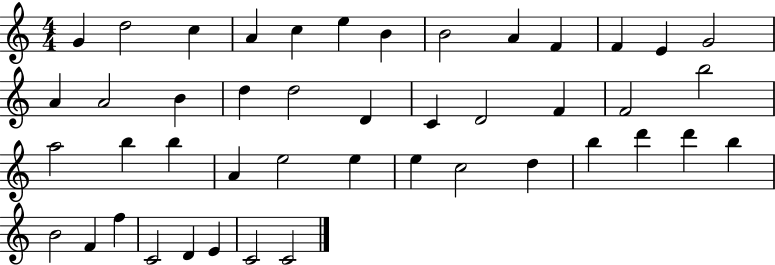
{
  \clef treble
  \numericTimeSignature
  \time 4/4
  \key c \major
  g'4 d''2 c''4 | a'4 c''4 e''4 b'4 | b'2 a'4 f'4 | f'4 e'4 g'2 | \break a'4 a'2 b'4 | d''4 d''2 d'4 | c'4 d'2 f'4 | f'2 b''2 | \break a''2 b''4 b''4 | a'4 e''2 e''4 | e''4 c''2 d''4 | b''4 d'''4 d'''4 b''4 | \break b'2 f'4 f''4 | c'2 d'4 e'4 | c'2 c'2 | \bar "|."
}